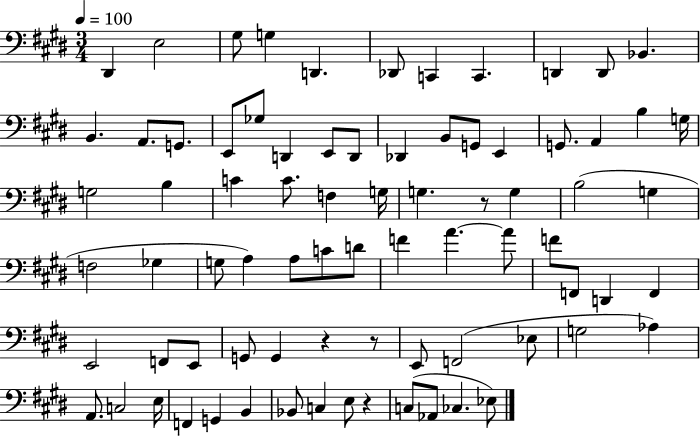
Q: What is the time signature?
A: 3/4